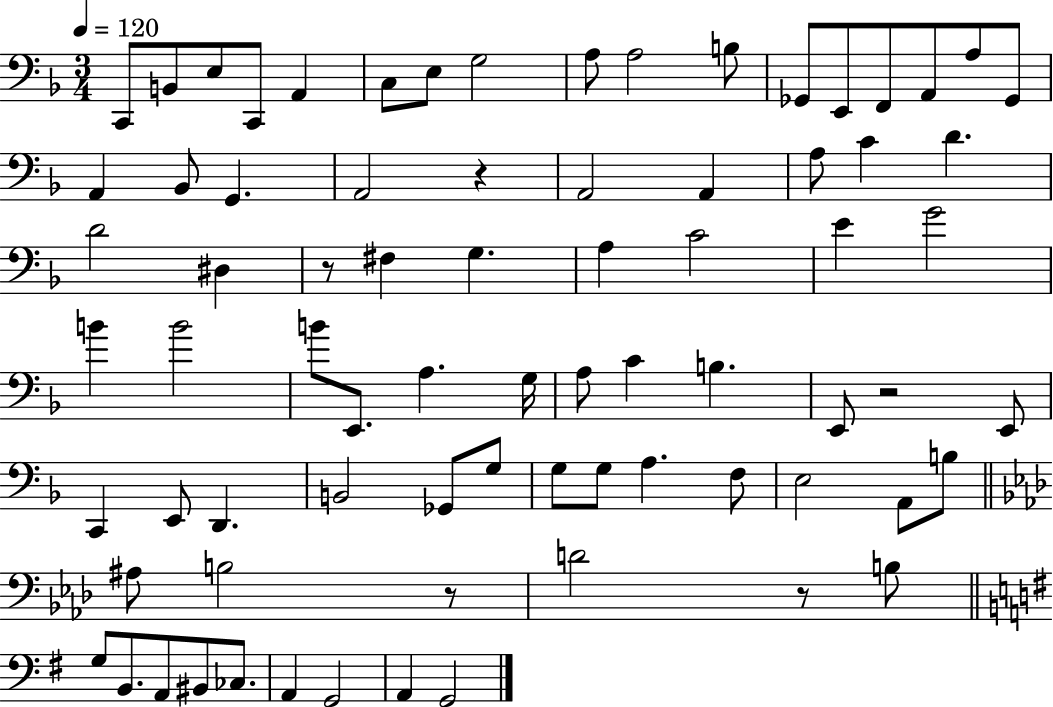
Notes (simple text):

C2/e B2/e E3/e C2/e A2/q C3/e E3/e G3/h A3/e A3/h B3/e Gb2/e E2/e F2/e A2/e A3/e Gb2/e A2/q Bb2/e G2/q. A2/h R/q A2/h A2/q A3/e C4/q D4/q. D4/h D#3/q R/e F#3/q G3/q. A3/q C4/h E4/q G4/h B4/q B4/h B4/e E2/e. A3/q. G3/s A3/e C4/q B3/q. E2/e R/h E2/e C2/q E2/e D2/q. B2/h Gb2/e G3/e G3/e G3/e A3/q. F3/e E3/h A2/e B3/e A#3/e B3/h R/e D4/h R/e B3/e G3/e B2/e. A2/e B#2/e Cb3/e. A2/q G2/h A2/q G2/h